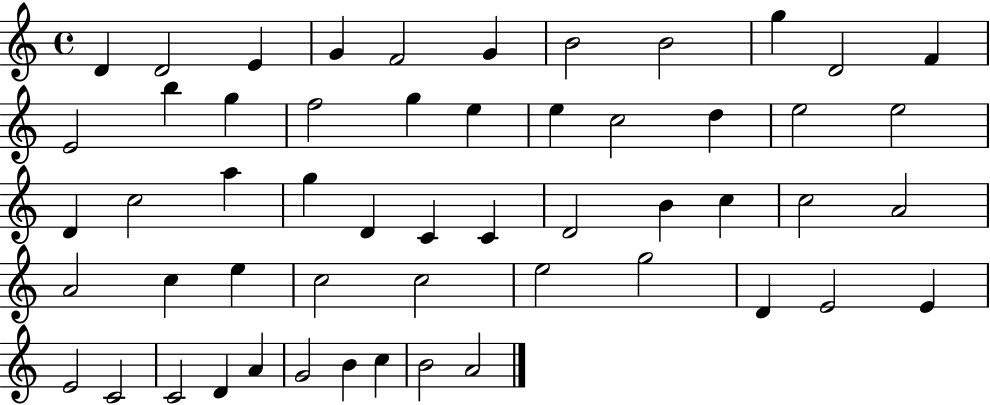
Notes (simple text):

D4/q D4/h E4/q G4/q F4/h G4/q B4/h B4/h G5/q D4/h F4/q E4/h B5/q G5/q F5/h G5/q E5/q E5/q C5/h D5/q E5/h E5/h D4/q C5/h A5/q G5/q D4/q C4/q C4/q D4/h B4/q C5/q C5/h A4/h A4/h C5/q E5/q C5/h C5/h E5/h G5/h D4/q E4/h E4/q E4/h C4/h C4/h D4/q A4/q G4/h B4/q C5/q B4/h A4/h